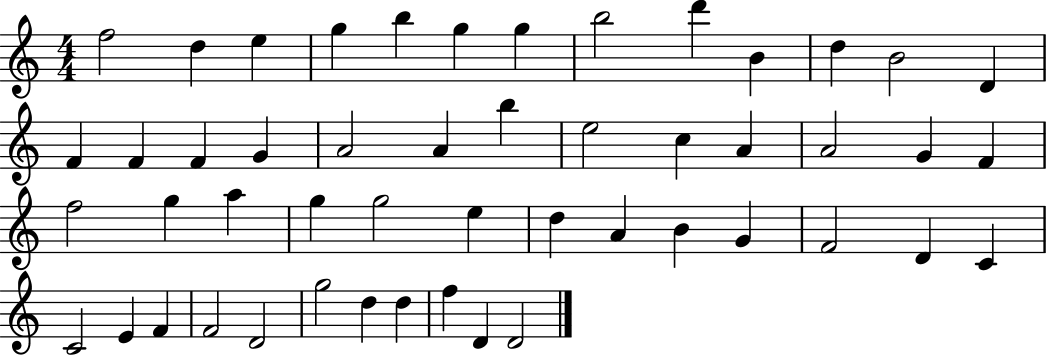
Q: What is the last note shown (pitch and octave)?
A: D4